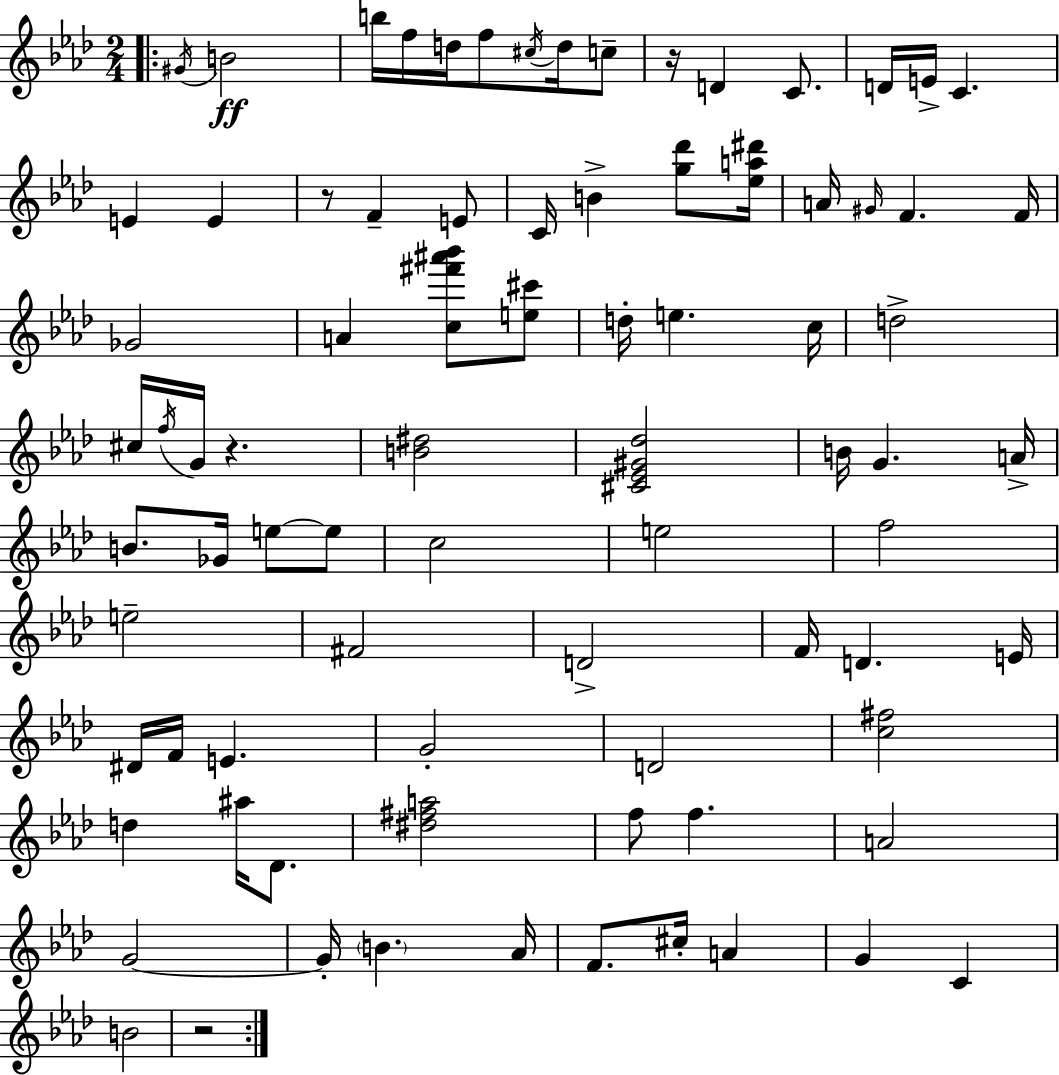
{G#4/s} B4/h B5/s F5/s D5/s F5/e {C#5/s} D5/s C5/e R/s D4/q C4/e. D4/s E4/s C4/q. E4/q E4/q R/e F4/q E4/e C4/s B4/q [G5,Db6]/e [Eb5,A5,D#6]/s A4/s {G#4/s} F4/q. F4/s Gb4/h A4/q [C5,F#6,A#6,Bb6]/e [E5,C#6]/e D5/s E5/q. C5/s D5/h C#5/s {F5/s} G4/s R/q. [B4,D#5]/h [C#4,Eb4,G#4,Db5]/h B4/s G4/q. A4/s B4/e. Gb4/s E5/e E5/e C5/h E5/h F5/h E5/h F#4/h D4/h F4/s D4/q. E4/s D#4/s F4/s E4/q. G4/h D4/h [C5,F#5]/h D5/q A#5/s Db4/e. [D#5,F#5,A5]/h F5/e F5/q. A4/h G4/h G4/s B4/q. Ab4/s F4/e. C#5/s A4/q G4/q C4/q B4/h R/h